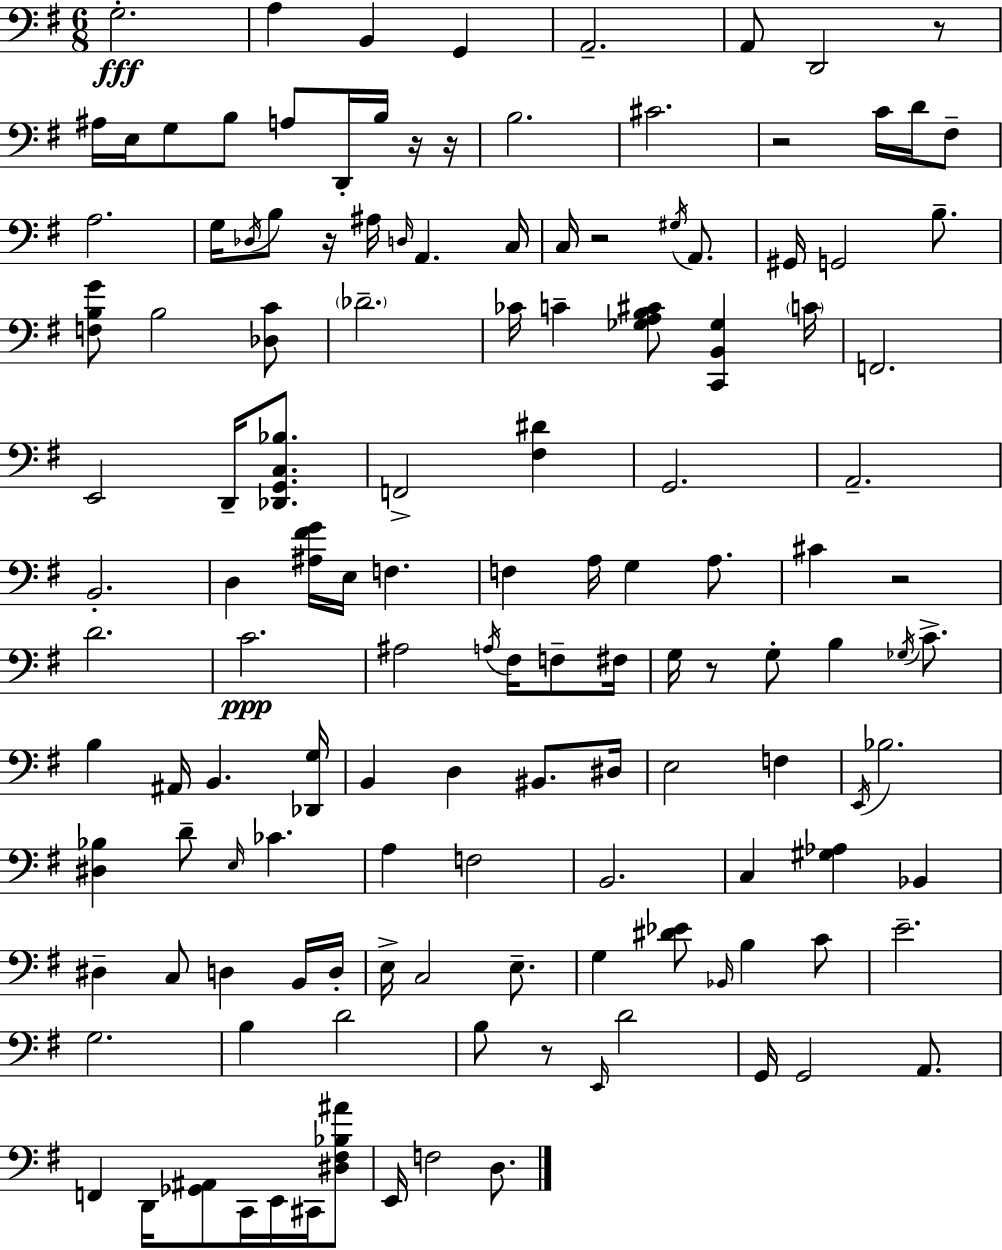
G3/h. A3/q B2/q G2/q A2/h. A2/e D2/h R/e A#3/s E3/s G3/e B3/e A3/e D2/s B3/s R/s R/s B3/h. C#4/h. R/h C4/s D4/s F#3/e A3/h. G3/s {Db3/s} B3/e R/s A#3/s {D3/s} A2/q. C3/s C3/s R/h {G#3/s} A2/e. G#2/s G2/h B3/e. [F3,B3,G4]/e B3/h [Db3,C4]/e Db4/h. Cb4/s C4/q [Gb3,A3,B3,C#4]/e [C2,B2,Gb3]/q C4/s F2/h. E2/h D2/s [Db2,G2,C3,Bb3]/e. F2/h [F#3,D#4]/q G2/h. A2/h. B2/h. D3/q [A#3,F#4,G4]/s E3/s F3/q. F3/q A3/s G3/q A3/e. C#4/q R/h D4/h. C4/h. A#3/h {A3/s} F#3/s F3/e F#3/s G3/s R/e G3/e B3/q {Gb3/s} C4/e. B3/q A#2/s B2/q. [Db2,G3]/s B2/q D3/q B#2/e. D#3/s E3/h F3/q {E2/s} Bb3/h. [D#3,Bb3]/q D4/e {E3/s} Cb4/q. A3/q F3/h B2/h. C3/q [G#3,Ab3]/q Bb2/q D#3/q C3/e D3/q B2/s D3/s E3/s C3/h E3/e. G3/q [D#4,Eb4]/e {Bb2/s} B3/q C4/e E4/h. G3/h. B3/q D4/h B3/e R/e {E2/s} D4/h G2/s G2/h A2/e. F2/q D2/s [Gb2,A#2]/e C2/s E2/s C#2/s [D#3,F#3,Bb3,A#4]/e E2/s F3/h D3/e.